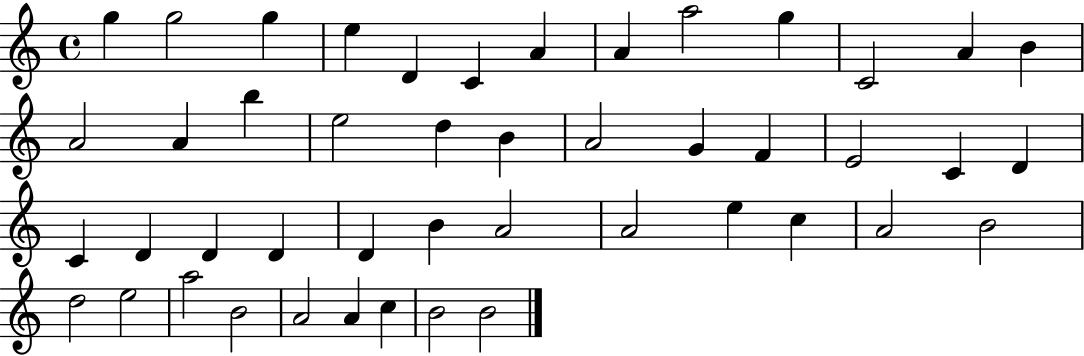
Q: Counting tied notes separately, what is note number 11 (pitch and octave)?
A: C4